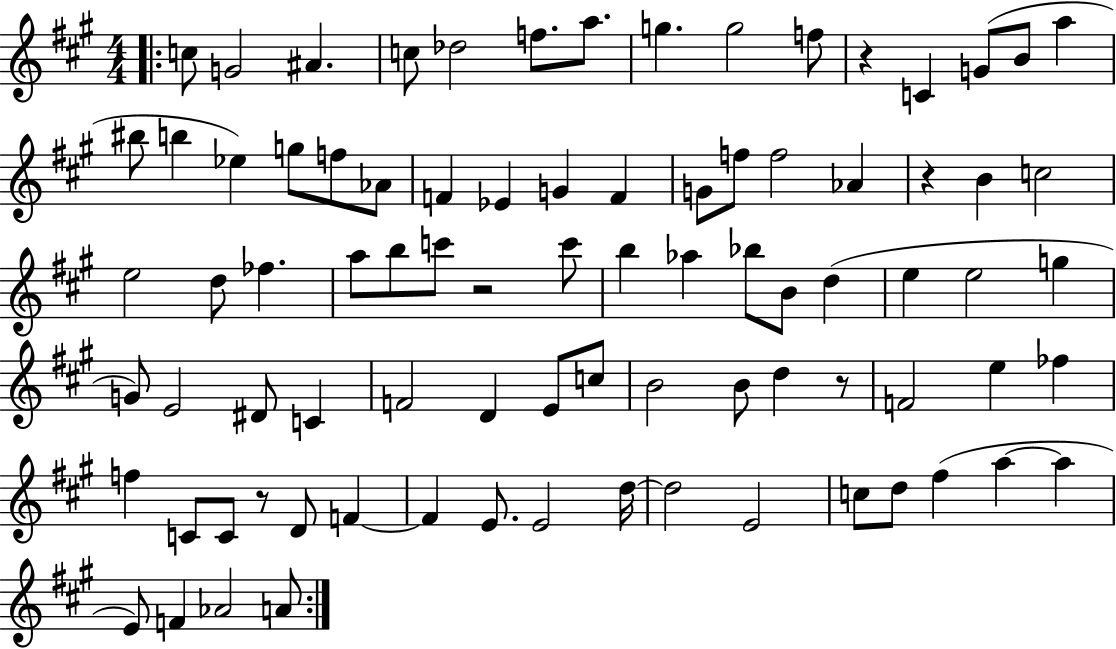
X:1
T:
M:4/4
L:1/8
K:A
|: =c =G4 ^A3 | =c _d4 =f3/2 a3/2 | =g3 =g4 =f | z2 =C2 (=G B a2 |
^b =b2 _e2) =g =f _A | =F2 _E2 =G2 =F2 | =G =f =f4 _A2 | z2 B2 =c4 |
e4 d _f3 | a b =c' z4 =c' | b2 _a2 _b =B (d2 | e2 e4 =g2 |
=G) E4 ^D =C2 | =F4 D2 E =c | B4 B d2 z | =F4 e2 _f2 |
=f2 =C =C z D =F2- | =F2 E3/2 E4 d/2- | d4 E4 | =c d (f2 a2- a2 |
E) =F2 _A4 =A :|